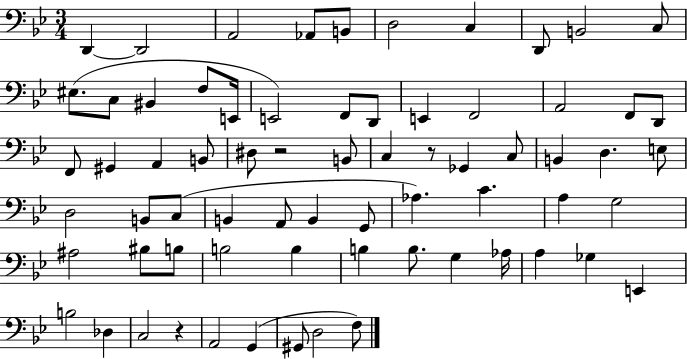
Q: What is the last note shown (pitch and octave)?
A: F3